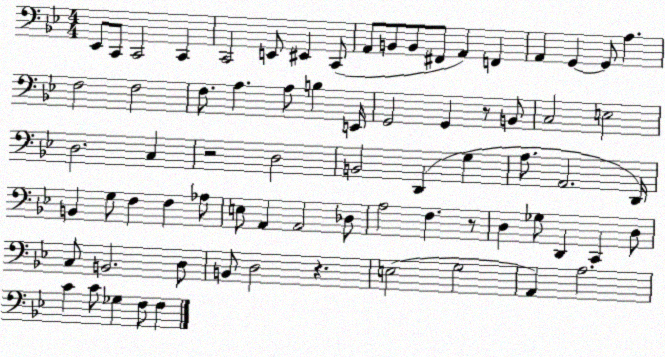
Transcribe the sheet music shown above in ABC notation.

X:1
T:
M:4/4
L:1/8
K:Bb clef=bass
E,, C,, C,,4 C,,2 | C,,4 =E,, ^E,,2 (C,, | A,, =B,, =B,, ^F,, A,,2) =F,,2 | A,,2 G,,2- G,, A,3 |
F,4 F,4 | F,3/2 A,3 A, =B,2 =E,,/2 | G,,4 G,,2 z =B,, | C,4 =E,4 |
D,6 C,2 | z4 D,4 | =B,,4 (D,,2 G,2 | A,3/2 A,,6 D,,/2) |
=B,,2 G, F,2 F,2 _A, | =E, A,,2 A,,4 _D, | A,4 F,3 z | D,2 _G, D,,2 C,,2 D, |
C, =B,,6 D, | =B,, D,4 z3 | (=E,4 G,4 | A,,2) A,6 |
C2 C _G,2 F, F,2 |]